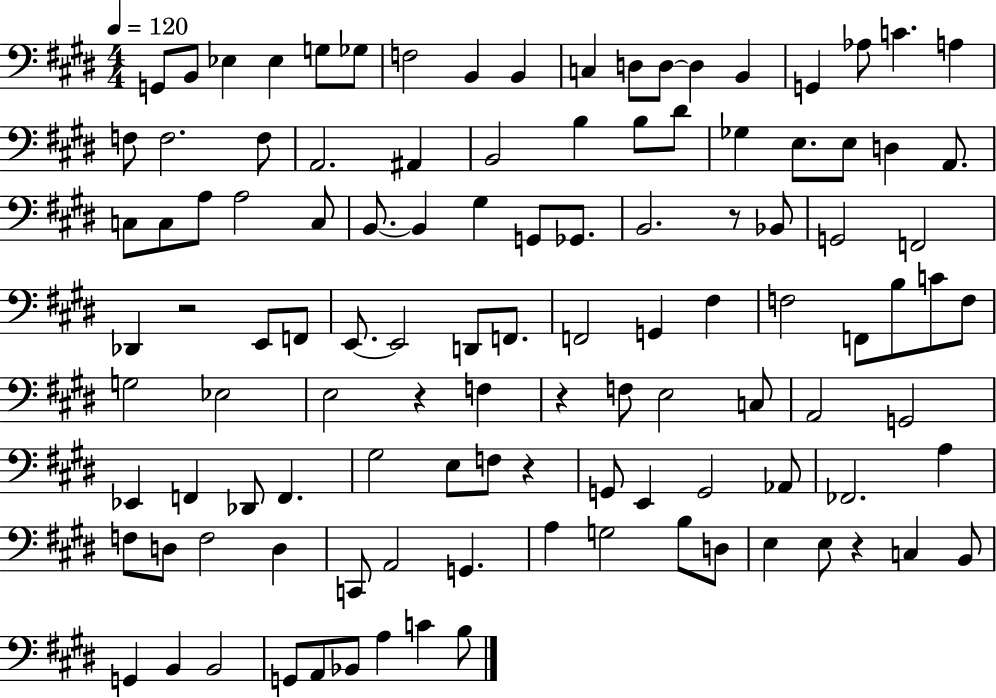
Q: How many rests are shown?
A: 6